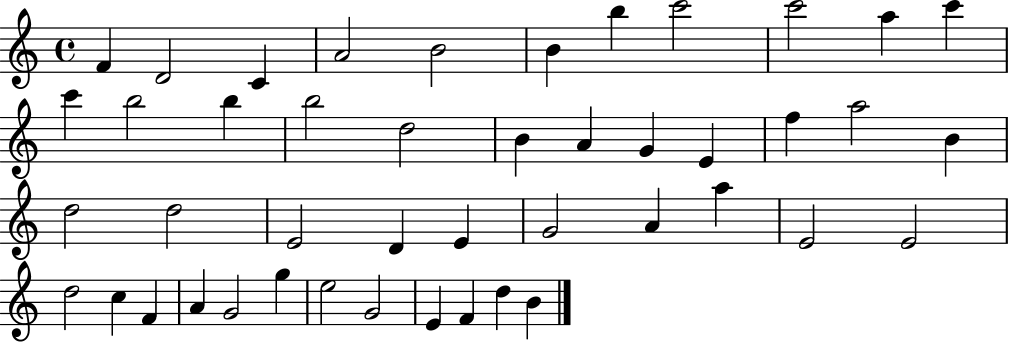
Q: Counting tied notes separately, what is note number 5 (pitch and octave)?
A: B4